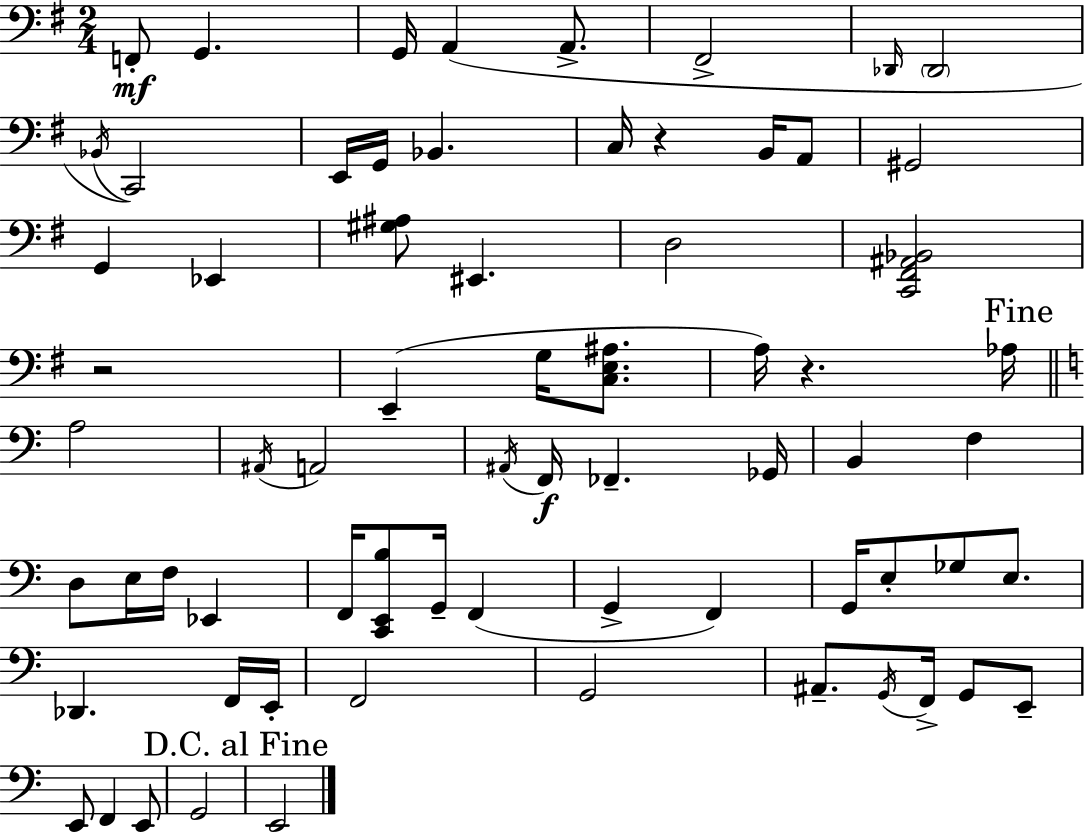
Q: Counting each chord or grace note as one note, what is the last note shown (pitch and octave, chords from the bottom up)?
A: E2